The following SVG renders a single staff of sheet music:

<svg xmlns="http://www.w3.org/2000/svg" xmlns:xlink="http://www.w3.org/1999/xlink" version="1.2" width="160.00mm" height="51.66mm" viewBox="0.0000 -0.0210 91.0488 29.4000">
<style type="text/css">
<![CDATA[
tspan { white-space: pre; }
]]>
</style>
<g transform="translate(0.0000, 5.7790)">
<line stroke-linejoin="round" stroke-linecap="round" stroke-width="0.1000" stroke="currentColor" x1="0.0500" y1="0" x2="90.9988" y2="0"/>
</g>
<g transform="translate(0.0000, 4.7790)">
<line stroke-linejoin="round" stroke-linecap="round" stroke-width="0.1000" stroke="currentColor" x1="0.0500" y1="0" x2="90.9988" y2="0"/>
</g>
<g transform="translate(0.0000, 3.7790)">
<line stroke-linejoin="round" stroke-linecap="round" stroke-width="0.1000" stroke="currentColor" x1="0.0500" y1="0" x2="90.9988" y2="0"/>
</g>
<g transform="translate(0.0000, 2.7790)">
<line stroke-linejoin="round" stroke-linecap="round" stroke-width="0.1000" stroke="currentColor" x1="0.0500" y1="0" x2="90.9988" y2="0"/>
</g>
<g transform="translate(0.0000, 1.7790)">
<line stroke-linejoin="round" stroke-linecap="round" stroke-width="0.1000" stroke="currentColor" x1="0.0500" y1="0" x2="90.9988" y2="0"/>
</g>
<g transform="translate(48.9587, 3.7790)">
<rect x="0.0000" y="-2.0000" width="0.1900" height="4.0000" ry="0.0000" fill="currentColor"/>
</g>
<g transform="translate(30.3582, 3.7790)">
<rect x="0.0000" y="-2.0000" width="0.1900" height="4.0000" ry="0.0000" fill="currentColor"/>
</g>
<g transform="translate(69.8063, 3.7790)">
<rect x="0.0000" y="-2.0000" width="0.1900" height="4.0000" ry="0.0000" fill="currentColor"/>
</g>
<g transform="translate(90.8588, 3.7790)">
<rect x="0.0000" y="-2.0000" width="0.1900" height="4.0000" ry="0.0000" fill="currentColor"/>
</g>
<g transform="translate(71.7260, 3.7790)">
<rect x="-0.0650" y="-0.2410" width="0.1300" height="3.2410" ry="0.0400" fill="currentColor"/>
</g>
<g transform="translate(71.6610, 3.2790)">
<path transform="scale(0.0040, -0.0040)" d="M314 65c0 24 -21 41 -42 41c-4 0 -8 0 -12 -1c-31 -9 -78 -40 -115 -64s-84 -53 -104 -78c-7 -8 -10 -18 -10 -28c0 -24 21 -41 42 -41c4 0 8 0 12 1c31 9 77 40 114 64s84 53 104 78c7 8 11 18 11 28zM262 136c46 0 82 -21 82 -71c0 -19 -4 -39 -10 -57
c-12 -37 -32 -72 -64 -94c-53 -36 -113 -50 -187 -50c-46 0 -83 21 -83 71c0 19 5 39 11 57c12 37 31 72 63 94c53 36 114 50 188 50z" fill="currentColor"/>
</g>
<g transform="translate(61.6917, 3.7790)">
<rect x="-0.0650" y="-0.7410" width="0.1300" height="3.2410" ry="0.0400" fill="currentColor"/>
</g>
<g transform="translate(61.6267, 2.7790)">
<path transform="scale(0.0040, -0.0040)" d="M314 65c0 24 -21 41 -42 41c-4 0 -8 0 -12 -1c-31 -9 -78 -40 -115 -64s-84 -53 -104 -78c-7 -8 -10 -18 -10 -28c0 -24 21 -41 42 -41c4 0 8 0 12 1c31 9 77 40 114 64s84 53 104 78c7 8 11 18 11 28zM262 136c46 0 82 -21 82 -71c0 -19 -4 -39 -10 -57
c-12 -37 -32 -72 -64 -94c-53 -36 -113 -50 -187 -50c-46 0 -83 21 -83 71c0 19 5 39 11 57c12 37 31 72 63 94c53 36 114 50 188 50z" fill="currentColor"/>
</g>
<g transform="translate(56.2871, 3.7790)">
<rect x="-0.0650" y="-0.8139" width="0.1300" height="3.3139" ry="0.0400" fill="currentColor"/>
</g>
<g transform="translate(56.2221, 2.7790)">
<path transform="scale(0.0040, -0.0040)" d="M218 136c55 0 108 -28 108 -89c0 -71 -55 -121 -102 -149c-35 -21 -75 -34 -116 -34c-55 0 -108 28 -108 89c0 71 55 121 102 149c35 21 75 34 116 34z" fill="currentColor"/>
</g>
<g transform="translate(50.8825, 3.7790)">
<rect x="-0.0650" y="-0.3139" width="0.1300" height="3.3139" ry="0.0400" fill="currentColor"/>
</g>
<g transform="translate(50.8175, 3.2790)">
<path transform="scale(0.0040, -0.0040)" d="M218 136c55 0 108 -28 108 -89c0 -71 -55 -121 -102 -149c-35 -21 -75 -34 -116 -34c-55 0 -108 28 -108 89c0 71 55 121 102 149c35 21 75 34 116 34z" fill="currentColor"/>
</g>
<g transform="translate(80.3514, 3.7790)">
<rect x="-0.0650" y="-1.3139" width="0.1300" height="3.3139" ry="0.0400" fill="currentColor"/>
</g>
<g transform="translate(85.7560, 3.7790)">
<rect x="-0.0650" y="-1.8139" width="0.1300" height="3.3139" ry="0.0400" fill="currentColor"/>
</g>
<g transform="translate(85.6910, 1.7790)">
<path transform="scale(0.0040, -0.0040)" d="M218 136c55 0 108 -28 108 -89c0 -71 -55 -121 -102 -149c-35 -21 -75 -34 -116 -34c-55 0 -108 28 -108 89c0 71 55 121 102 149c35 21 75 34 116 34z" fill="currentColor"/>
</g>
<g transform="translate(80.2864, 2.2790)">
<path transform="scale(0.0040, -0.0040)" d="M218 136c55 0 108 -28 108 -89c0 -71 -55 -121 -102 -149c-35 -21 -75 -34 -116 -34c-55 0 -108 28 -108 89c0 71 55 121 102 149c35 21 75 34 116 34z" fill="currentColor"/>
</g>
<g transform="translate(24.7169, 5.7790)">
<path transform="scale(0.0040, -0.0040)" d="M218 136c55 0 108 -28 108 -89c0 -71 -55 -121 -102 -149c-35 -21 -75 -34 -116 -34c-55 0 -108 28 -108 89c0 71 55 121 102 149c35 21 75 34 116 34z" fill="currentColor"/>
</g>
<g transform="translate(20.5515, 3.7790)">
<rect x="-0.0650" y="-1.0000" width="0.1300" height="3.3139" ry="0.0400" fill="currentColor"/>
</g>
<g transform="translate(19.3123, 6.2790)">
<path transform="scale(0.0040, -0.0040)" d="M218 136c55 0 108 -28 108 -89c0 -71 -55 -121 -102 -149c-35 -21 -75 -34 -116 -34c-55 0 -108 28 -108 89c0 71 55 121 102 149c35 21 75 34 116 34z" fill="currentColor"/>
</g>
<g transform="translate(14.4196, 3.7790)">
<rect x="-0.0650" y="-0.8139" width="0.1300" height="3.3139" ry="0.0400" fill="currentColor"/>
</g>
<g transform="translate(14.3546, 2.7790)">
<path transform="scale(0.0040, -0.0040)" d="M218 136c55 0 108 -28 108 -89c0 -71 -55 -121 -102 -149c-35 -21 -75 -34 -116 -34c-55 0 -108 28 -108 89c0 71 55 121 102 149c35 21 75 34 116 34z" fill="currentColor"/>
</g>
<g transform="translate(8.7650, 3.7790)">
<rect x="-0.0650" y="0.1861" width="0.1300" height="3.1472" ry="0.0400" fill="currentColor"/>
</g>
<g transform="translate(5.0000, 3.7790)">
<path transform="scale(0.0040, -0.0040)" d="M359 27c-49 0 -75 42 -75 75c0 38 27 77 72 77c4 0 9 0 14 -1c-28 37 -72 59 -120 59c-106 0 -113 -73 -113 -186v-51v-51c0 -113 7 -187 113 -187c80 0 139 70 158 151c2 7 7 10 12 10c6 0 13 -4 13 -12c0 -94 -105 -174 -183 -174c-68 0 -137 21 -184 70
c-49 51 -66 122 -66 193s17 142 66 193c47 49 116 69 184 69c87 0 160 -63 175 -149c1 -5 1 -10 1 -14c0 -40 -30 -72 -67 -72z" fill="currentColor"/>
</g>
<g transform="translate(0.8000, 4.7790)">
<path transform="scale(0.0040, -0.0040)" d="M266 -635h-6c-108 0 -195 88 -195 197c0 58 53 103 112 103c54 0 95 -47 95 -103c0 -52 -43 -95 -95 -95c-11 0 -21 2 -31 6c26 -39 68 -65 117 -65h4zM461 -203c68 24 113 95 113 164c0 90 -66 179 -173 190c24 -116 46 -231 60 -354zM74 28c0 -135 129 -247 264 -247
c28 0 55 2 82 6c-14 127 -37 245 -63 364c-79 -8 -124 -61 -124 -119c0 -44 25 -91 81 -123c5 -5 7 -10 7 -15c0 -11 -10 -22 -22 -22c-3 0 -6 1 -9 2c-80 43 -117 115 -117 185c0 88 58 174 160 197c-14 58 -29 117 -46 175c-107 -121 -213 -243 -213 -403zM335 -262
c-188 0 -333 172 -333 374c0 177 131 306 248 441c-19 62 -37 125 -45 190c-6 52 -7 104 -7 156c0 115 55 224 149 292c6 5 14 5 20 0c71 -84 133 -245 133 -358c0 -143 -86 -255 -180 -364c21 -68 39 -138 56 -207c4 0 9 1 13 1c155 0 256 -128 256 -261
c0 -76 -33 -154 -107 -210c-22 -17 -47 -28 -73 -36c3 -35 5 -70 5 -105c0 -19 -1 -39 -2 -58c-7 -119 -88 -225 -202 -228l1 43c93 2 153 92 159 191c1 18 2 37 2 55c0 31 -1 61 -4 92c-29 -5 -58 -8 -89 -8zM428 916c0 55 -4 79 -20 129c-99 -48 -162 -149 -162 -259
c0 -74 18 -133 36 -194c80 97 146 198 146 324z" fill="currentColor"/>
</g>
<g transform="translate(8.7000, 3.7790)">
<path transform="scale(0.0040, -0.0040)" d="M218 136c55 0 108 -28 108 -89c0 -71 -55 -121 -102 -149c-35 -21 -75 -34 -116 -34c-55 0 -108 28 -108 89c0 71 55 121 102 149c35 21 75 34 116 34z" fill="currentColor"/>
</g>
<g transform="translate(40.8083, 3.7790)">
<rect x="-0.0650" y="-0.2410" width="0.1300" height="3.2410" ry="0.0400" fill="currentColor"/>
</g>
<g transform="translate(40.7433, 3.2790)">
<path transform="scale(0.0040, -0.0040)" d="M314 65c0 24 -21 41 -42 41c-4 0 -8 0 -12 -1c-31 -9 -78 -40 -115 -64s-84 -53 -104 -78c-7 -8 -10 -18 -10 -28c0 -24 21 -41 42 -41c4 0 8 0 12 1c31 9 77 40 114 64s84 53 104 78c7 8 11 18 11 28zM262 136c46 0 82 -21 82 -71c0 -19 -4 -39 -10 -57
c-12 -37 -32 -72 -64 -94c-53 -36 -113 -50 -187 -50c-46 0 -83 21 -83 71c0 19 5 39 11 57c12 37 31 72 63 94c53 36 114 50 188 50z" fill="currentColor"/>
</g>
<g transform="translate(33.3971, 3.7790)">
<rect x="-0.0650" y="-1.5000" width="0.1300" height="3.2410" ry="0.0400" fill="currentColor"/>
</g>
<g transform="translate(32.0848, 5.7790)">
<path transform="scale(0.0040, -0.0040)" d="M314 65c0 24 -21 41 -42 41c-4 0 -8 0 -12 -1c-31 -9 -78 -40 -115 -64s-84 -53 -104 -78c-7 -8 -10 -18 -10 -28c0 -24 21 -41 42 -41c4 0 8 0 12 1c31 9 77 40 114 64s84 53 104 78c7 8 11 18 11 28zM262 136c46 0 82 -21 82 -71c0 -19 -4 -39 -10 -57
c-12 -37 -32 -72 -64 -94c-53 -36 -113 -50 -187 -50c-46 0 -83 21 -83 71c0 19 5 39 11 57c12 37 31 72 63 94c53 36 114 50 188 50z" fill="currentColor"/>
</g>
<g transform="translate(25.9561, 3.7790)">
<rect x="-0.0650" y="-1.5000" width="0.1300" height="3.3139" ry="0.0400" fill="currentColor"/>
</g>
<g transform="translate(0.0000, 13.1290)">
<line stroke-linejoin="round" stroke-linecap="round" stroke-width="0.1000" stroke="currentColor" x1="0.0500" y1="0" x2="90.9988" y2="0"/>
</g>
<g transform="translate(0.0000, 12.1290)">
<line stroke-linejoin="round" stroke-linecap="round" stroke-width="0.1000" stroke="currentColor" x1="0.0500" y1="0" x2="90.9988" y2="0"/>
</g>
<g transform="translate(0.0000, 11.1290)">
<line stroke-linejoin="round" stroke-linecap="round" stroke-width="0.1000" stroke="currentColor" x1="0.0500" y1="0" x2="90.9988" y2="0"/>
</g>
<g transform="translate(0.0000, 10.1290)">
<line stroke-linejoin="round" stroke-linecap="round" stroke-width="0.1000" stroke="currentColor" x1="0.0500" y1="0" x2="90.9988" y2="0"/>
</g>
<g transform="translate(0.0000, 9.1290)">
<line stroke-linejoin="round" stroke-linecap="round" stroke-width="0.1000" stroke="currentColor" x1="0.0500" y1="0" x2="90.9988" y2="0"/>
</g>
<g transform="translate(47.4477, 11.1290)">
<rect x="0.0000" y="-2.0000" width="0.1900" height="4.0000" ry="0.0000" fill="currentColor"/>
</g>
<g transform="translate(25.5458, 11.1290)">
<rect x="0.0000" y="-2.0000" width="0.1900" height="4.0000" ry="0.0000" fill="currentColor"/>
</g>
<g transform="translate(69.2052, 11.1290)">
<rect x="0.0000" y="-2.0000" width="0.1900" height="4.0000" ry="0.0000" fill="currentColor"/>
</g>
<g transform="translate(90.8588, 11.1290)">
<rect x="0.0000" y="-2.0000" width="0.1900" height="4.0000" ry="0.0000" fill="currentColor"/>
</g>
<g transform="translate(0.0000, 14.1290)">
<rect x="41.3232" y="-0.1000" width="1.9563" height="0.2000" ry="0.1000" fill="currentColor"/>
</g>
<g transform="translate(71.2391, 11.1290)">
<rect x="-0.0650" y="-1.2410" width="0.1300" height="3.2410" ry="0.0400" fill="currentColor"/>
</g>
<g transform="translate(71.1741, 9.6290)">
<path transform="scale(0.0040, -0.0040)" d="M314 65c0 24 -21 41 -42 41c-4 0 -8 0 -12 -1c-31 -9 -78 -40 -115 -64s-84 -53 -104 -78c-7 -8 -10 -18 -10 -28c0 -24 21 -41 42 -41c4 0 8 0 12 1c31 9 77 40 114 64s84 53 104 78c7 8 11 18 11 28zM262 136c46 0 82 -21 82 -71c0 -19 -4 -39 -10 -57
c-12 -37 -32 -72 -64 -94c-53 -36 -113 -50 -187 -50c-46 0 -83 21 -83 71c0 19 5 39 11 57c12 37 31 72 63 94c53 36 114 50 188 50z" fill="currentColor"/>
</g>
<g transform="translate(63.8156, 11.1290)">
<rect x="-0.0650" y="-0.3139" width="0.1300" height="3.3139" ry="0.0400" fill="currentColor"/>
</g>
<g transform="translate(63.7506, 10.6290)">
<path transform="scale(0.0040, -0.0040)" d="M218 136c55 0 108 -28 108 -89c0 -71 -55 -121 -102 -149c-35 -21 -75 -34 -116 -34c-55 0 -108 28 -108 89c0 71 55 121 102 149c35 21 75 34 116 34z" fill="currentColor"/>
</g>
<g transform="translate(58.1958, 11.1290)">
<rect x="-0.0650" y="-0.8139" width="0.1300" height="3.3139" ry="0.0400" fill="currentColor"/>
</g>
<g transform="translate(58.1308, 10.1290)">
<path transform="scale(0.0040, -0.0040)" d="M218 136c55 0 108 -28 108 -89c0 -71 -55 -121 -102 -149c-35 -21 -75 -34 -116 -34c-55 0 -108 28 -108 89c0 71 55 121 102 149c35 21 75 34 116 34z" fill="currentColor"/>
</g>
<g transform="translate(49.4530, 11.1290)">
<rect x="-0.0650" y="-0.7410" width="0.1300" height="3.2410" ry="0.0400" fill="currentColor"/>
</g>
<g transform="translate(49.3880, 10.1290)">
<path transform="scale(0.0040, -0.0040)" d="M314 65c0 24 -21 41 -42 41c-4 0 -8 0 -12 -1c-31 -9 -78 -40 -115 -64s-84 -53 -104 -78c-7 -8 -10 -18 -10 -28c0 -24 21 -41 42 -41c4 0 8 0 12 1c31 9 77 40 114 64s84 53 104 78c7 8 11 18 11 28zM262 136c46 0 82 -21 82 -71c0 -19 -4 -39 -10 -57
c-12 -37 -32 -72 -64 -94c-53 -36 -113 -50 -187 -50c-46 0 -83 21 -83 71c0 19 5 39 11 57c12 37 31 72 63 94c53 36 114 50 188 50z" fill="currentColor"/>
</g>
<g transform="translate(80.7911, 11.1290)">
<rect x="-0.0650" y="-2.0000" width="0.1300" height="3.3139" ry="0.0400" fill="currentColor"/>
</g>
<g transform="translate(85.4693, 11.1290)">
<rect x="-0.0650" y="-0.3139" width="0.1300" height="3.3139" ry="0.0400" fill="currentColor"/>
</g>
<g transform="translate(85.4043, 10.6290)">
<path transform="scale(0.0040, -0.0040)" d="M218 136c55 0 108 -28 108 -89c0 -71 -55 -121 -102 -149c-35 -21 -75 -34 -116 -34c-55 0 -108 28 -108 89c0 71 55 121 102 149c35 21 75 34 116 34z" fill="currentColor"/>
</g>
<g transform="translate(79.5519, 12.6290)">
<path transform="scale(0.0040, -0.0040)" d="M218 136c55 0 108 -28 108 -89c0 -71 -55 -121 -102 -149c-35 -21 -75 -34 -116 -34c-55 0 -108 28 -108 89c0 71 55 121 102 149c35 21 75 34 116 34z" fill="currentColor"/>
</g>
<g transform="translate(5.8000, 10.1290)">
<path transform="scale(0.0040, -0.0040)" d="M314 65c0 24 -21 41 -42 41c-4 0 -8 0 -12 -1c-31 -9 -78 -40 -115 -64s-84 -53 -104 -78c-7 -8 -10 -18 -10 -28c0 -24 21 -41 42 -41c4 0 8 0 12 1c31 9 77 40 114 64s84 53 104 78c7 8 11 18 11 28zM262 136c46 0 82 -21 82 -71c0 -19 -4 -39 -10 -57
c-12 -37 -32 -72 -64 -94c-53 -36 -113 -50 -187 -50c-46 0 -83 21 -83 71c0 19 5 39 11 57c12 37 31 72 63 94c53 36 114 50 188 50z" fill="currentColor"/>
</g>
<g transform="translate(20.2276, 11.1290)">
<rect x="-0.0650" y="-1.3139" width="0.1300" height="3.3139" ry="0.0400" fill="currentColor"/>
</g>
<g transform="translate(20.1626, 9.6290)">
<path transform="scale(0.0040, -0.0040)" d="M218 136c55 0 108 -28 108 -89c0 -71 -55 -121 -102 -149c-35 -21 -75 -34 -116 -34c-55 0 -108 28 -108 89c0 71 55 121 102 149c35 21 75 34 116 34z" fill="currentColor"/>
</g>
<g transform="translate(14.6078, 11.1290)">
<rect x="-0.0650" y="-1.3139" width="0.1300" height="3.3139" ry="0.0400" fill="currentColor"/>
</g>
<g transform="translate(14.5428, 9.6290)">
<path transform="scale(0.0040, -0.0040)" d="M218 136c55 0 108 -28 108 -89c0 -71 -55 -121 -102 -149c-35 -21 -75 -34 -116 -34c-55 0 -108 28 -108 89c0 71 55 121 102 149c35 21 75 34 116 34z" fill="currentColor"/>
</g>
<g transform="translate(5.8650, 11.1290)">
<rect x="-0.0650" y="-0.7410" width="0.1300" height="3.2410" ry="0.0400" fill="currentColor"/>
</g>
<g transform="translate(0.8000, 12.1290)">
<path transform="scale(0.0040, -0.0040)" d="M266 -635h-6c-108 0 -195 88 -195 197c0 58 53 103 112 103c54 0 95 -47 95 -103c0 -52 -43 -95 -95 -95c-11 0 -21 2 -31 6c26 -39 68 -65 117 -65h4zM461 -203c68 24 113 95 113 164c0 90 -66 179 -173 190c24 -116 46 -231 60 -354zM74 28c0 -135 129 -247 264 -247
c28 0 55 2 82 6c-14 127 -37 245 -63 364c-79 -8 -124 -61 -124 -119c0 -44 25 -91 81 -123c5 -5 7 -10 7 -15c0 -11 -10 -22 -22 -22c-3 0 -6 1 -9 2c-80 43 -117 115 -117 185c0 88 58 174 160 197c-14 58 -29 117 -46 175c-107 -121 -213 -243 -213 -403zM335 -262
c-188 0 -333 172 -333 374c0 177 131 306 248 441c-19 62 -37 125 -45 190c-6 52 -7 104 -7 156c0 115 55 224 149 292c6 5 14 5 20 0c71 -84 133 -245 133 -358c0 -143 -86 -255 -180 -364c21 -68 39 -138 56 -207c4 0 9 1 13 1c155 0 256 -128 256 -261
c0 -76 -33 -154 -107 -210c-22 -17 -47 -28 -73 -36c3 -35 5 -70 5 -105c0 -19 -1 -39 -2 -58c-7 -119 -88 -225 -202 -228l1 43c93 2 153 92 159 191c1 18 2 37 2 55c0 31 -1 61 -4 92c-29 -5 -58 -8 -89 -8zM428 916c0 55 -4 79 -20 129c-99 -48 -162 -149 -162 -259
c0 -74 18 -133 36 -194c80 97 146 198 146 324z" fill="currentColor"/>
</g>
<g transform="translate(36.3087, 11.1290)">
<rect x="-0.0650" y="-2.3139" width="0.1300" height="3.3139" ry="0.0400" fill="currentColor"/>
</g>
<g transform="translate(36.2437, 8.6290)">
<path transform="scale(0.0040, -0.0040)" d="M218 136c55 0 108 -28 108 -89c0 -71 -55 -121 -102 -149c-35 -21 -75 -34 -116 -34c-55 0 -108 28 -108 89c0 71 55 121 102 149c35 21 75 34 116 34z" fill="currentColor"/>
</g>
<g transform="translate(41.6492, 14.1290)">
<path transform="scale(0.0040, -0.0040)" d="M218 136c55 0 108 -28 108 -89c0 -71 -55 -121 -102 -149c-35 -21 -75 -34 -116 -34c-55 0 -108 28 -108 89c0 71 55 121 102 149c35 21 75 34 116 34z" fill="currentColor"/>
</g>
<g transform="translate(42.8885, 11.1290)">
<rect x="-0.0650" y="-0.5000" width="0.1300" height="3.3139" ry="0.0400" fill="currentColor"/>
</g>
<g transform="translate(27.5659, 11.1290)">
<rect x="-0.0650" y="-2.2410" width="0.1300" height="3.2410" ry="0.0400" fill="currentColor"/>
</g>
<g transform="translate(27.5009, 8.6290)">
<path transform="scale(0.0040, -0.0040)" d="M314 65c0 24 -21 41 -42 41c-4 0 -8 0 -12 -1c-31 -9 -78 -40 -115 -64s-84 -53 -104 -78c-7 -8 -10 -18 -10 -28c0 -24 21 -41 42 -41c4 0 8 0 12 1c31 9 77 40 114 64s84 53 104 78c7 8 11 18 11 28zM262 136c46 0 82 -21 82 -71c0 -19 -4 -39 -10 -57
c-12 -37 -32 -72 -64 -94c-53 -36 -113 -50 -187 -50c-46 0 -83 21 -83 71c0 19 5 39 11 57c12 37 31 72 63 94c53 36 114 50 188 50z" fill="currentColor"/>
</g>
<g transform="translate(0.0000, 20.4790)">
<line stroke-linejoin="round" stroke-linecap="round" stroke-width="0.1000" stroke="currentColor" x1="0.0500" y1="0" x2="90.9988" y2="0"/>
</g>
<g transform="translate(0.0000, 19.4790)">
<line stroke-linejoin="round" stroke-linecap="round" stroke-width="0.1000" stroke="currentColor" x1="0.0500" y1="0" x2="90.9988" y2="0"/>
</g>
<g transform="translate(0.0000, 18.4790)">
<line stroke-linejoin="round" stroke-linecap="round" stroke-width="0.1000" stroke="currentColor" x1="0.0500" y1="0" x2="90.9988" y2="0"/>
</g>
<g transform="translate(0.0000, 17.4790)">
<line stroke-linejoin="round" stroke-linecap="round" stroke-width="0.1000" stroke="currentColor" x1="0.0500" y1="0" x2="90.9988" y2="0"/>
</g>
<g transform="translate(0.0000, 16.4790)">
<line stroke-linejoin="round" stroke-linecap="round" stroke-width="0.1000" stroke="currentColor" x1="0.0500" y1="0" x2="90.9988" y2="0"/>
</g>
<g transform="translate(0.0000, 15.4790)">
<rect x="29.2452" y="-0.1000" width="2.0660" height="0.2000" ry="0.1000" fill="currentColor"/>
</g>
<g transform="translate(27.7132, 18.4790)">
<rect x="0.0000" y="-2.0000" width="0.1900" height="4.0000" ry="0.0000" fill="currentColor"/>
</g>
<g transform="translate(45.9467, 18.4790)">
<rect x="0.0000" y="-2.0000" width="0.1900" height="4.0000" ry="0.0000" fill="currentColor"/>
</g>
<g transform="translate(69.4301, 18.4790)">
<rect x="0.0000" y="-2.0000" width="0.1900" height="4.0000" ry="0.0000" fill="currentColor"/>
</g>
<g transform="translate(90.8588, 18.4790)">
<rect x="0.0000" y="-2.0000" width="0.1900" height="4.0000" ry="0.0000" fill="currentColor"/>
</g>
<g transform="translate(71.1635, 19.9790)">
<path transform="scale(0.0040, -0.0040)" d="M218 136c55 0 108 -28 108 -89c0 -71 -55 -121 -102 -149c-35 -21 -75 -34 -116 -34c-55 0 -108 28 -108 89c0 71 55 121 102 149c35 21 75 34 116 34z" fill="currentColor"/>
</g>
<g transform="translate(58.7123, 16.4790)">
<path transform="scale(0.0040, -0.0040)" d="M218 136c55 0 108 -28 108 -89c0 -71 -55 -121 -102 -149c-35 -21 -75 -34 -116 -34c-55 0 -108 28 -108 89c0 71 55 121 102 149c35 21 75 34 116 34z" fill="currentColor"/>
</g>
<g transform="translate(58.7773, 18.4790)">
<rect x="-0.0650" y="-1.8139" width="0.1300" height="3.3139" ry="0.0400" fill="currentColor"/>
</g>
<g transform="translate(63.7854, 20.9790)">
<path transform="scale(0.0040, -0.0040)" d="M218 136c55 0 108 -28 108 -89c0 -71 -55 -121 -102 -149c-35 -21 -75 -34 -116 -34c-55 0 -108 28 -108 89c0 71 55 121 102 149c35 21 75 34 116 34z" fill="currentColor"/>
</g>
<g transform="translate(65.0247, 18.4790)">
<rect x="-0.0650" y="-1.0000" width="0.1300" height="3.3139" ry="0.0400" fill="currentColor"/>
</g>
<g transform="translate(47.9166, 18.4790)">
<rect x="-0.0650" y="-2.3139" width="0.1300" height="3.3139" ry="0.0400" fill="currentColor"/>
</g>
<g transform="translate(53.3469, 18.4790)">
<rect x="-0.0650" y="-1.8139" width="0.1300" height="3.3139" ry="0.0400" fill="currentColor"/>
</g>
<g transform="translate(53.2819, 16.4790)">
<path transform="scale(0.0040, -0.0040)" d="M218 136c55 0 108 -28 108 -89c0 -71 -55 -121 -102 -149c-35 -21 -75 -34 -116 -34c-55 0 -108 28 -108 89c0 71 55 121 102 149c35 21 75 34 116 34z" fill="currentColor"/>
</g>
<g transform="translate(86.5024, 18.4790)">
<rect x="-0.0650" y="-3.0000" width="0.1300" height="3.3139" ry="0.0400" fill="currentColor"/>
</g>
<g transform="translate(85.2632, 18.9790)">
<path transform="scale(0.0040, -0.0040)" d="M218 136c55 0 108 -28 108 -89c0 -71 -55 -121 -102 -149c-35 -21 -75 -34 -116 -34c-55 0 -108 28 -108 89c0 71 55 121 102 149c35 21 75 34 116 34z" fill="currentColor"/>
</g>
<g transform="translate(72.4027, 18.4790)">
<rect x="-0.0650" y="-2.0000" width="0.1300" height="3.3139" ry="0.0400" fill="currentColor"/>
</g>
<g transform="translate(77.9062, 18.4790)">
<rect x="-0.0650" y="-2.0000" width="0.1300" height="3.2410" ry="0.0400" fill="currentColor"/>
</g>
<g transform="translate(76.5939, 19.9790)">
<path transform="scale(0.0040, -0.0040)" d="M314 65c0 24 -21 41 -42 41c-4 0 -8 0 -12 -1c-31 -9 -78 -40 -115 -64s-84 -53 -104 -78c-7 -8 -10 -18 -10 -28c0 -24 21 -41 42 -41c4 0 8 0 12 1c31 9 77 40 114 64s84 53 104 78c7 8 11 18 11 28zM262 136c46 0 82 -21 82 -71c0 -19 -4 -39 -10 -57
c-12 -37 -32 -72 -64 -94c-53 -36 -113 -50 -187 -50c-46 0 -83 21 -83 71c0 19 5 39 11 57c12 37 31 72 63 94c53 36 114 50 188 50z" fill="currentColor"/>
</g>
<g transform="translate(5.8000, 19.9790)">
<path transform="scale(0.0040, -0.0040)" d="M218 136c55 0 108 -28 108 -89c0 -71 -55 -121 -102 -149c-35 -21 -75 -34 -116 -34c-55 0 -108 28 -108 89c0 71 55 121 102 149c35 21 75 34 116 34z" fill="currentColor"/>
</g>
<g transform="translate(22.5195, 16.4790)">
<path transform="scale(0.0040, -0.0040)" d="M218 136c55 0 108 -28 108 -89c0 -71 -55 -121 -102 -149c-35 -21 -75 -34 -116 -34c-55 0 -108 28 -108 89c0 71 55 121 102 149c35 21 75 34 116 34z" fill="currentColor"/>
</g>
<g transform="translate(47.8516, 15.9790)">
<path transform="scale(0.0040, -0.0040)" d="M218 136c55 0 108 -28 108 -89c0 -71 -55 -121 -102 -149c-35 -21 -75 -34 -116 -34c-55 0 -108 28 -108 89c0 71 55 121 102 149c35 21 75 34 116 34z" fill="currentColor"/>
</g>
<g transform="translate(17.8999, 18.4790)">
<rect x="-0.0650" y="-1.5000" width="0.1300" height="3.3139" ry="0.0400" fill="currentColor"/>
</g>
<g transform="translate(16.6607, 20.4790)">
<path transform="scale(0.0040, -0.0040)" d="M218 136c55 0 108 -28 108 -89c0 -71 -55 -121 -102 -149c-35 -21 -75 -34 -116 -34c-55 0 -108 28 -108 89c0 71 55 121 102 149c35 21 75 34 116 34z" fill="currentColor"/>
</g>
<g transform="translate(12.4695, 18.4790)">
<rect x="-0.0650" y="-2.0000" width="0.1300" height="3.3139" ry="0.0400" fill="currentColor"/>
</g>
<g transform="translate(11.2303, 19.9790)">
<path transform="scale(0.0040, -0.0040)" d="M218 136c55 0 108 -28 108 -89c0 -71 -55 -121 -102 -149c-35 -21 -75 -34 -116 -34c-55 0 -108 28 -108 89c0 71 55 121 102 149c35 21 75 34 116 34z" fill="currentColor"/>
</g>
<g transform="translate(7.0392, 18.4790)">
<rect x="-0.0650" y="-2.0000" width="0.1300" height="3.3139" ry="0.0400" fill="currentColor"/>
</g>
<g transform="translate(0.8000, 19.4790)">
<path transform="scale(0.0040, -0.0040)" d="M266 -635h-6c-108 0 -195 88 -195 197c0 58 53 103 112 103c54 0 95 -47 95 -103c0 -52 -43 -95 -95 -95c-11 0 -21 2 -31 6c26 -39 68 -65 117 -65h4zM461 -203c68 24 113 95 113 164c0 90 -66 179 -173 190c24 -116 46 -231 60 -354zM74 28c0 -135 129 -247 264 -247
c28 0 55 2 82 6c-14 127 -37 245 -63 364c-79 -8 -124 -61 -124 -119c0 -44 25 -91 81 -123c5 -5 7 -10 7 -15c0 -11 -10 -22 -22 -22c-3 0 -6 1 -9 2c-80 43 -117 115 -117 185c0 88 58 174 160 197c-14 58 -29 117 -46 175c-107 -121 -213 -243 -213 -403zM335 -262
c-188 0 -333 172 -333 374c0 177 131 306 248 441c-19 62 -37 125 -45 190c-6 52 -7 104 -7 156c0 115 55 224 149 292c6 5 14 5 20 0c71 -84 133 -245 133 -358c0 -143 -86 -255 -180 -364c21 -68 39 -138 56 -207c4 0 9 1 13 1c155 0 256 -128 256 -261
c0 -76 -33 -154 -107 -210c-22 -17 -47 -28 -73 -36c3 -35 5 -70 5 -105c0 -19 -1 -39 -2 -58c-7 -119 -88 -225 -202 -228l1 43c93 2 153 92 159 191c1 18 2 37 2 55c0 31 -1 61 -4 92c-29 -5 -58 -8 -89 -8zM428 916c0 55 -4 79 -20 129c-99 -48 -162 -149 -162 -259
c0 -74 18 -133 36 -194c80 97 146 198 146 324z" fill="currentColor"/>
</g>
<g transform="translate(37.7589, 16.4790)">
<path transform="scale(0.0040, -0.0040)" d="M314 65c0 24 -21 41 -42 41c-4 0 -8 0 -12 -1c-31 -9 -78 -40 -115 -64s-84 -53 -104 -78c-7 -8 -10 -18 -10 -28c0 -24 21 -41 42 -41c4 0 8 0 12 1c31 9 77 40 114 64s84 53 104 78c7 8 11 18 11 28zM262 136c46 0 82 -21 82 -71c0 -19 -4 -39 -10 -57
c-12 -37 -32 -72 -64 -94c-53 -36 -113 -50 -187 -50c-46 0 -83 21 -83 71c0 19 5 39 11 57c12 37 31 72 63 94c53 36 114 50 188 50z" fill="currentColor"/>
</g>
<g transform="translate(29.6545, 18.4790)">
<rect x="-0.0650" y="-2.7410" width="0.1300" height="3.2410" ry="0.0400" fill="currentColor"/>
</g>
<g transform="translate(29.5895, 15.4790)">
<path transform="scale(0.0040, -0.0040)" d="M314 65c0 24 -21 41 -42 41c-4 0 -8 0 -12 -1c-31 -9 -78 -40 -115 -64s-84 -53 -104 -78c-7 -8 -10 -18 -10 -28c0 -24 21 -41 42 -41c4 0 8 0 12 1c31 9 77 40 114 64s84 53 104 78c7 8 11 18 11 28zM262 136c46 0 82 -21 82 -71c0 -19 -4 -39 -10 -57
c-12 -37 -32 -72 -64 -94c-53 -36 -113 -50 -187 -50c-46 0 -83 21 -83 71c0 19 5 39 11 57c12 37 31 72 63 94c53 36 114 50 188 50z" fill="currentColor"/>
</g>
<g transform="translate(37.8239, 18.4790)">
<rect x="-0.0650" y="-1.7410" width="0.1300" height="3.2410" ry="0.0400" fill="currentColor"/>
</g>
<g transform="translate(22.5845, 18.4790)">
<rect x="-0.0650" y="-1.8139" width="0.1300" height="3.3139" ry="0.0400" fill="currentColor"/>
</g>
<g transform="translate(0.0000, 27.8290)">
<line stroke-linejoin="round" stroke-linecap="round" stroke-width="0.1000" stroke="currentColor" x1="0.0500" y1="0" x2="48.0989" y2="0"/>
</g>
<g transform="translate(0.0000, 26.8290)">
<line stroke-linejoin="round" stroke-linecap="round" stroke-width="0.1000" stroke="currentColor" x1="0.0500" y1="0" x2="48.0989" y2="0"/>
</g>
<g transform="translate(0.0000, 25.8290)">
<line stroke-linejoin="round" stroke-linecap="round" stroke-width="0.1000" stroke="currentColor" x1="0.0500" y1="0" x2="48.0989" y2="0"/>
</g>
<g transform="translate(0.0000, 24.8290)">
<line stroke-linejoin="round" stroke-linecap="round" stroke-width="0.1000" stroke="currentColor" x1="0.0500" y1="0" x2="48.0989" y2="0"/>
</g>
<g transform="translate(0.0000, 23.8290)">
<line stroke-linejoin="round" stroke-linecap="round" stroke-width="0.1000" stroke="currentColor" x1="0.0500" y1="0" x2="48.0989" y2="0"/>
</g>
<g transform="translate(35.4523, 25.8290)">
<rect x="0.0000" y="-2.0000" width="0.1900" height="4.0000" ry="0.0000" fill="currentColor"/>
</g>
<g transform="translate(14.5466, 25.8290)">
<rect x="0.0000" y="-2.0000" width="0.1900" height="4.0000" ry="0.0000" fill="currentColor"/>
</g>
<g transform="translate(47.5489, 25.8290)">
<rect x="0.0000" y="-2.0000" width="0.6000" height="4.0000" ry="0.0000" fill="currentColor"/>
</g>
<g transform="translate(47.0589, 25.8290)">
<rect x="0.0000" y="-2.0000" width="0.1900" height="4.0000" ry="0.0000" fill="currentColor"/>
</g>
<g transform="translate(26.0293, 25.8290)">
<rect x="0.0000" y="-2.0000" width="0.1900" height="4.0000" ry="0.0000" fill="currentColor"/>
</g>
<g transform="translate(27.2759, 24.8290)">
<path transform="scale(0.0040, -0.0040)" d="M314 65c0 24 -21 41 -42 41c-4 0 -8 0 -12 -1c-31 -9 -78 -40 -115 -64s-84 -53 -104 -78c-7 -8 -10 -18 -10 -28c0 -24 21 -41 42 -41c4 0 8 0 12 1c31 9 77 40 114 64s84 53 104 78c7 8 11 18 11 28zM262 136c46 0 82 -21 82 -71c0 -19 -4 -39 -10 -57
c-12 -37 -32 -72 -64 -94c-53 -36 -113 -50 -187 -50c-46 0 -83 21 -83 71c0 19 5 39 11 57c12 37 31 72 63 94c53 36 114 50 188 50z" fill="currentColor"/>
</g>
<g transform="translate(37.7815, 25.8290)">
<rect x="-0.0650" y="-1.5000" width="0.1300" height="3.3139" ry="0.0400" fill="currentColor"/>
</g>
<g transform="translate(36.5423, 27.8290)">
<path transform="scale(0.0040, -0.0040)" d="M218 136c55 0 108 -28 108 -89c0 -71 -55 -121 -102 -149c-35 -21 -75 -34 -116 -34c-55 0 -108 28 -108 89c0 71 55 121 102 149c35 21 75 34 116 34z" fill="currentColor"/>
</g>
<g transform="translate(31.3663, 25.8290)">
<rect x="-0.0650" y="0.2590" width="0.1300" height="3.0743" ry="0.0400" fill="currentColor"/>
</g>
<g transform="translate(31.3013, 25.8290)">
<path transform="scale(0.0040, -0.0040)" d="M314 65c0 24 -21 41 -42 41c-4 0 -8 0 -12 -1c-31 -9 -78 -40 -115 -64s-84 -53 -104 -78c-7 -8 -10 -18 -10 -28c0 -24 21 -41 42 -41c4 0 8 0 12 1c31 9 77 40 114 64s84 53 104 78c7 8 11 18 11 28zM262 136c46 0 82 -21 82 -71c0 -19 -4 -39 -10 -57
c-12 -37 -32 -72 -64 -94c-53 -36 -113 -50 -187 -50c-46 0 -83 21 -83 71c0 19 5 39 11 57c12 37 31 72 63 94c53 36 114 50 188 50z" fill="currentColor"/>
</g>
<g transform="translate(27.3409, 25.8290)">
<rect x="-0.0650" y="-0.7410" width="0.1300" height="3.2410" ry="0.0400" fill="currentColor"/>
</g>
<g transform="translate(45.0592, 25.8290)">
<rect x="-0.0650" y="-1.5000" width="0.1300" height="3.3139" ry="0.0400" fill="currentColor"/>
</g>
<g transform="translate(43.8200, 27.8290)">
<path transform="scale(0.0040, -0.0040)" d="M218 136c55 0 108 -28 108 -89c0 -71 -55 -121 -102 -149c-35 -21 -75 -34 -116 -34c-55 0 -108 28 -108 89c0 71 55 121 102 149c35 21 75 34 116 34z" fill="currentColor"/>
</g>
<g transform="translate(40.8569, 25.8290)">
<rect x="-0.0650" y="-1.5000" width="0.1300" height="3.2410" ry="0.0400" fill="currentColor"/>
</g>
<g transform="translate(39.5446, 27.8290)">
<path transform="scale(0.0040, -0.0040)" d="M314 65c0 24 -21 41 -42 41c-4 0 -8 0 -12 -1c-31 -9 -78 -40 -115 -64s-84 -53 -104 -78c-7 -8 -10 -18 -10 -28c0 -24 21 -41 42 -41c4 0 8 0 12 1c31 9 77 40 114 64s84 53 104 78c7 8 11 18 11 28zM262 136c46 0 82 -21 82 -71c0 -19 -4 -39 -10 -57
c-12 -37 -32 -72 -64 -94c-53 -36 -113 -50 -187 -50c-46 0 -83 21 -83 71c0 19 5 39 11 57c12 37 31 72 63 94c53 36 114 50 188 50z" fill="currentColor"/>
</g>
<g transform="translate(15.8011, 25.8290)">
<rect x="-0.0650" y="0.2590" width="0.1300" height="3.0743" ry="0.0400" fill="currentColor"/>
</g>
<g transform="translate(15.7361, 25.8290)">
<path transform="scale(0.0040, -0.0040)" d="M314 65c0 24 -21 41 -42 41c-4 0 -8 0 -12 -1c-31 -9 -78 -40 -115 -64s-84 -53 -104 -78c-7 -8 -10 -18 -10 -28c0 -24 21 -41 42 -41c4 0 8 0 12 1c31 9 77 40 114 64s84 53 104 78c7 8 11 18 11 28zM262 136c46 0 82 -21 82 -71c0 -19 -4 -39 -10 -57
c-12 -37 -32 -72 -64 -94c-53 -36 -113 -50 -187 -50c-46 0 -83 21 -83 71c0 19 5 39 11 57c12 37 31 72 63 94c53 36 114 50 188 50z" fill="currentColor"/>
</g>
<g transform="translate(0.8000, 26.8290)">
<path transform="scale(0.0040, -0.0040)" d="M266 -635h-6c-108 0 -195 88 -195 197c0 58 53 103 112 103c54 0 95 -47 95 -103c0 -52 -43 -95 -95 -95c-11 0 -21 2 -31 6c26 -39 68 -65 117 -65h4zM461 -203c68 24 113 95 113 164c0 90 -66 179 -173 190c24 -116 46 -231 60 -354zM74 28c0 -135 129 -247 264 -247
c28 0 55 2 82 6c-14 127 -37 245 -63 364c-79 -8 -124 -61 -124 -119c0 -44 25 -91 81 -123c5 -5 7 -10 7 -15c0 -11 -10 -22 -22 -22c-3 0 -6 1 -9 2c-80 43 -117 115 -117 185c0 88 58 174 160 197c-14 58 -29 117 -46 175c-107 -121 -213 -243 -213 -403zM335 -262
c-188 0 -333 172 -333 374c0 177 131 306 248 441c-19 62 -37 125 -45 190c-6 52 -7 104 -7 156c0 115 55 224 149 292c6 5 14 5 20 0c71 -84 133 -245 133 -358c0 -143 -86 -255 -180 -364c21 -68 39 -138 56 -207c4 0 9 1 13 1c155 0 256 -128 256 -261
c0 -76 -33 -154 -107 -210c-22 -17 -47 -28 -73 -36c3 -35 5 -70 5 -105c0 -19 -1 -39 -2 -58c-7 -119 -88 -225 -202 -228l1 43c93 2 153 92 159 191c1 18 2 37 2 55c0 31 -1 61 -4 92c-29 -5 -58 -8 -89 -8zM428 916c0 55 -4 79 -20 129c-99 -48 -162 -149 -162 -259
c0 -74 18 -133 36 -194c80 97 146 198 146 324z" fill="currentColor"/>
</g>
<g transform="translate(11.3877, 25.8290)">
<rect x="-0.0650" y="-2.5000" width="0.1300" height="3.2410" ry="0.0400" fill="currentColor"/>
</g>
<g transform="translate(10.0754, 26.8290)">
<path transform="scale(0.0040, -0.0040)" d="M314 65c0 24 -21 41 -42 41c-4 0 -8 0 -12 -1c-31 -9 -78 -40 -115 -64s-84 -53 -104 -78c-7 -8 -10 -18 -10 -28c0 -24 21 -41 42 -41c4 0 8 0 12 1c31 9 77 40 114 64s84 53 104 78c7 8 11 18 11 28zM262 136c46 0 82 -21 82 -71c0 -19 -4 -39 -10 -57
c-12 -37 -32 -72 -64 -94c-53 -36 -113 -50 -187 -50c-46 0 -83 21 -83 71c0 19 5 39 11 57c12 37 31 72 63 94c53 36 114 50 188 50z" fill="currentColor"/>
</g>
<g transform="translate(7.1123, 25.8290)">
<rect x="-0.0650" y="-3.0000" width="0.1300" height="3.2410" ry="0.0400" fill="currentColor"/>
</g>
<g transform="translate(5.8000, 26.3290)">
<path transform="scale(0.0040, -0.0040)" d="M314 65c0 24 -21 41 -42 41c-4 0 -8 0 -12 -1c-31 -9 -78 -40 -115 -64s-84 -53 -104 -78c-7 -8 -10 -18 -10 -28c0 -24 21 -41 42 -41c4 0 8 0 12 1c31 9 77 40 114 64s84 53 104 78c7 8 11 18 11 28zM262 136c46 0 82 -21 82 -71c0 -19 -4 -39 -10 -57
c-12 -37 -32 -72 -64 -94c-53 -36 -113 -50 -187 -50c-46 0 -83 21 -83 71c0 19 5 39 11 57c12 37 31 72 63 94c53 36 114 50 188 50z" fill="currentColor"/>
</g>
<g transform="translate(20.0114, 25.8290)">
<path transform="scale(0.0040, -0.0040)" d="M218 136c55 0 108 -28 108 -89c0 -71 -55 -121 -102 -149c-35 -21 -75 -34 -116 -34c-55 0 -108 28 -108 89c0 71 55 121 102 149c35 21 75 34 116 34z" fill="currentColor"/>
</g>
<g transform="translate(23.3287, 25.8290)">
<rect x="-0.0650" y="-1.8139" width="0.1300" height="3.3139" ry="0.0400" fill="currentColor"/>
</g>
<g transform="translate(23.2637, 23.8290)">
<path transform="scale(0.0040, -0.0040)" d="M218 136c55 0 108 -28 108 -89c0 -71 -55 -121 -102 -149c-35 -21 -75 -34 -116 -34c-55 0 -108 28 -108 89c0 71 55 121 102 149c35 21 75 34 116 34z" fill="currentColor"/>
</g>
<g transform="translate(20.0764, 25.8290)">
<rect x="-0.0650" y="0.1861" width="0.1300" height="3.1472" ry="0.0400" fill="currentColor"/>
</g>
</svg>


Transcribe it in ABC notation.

X:1
T:
M:C
L:1/8
K:C
B2 d2 D2 E2 | E4 c4 | c2 d2 d4 | c4 e2 f2 |
d4 e2 e2 | g4 g2 C2 | d4 d2 c2 | e4 F2 c2 |
F2 F2 E2 f2 | a4 f4 | g2 f2 f2 D2 | F2 F4 A2 |
A4 G4 | B4 B2 f2 | d4 B4 | E2 E4 E2 |]